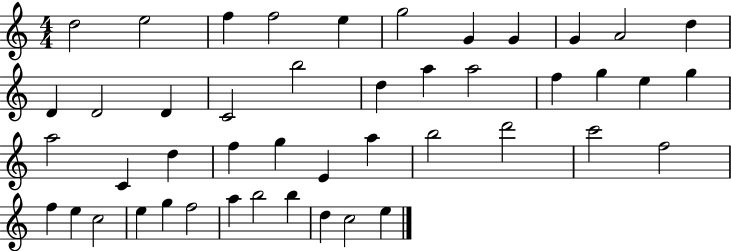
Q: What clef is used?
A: treble